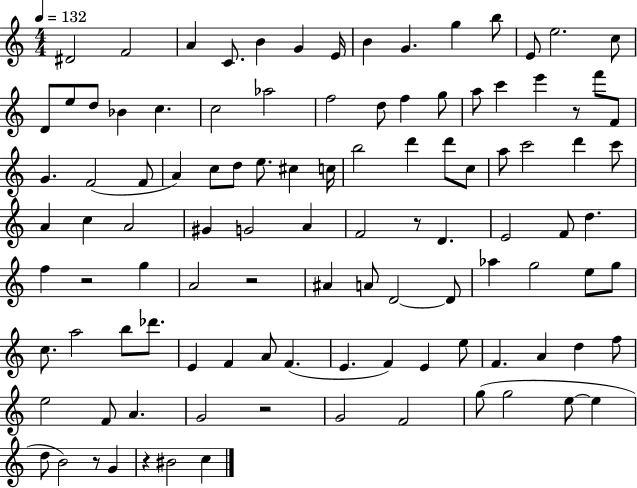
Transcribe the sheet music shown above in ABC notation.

X:1
T:
M:4/4
L:1/8
Q:1/4=132
K:C
^D4 F4 | A2 C3/2 B2 G2 E/2 | B2 G3 g2 b | E e6 c |
D e d _B2 c3 | c4 _a4 | f4 d f2 g | a c'2 e'2 z f' F |
G3 (F4 F | A2) c d e3/2 ^c2 =c/2 | b4 d'2 d' c | a c'4 d'2 c' |
A2 c2 A4 | ^G2 =G4 A2 | F4 z D3 | E4 F d3 |
f2 z4 g2 | A4 z4 | ^A2 =A D4- D | _a2 g4 e g |
c3/2 a4 b _d'3/2 | E2 F2 A (F3 | E3 F2) E2 e | F3 A2 d2 f |
e4 F A3 | G4 z4 | G4 F4 | (g g4 e- e2 |
d B4) z G2 | z2 ^B4 c2 |]